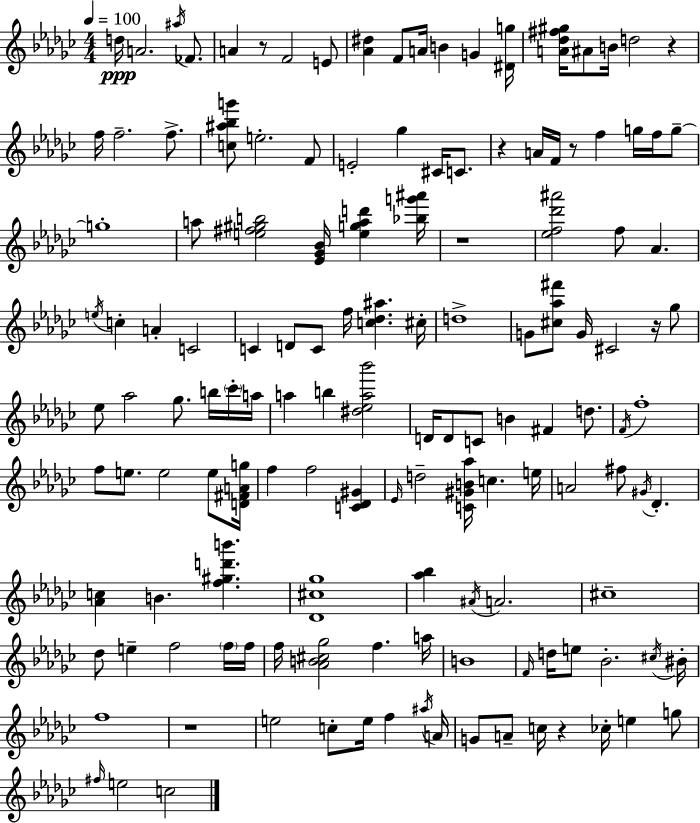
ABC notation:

X:1
T:
M:4/4
L:1/8
Q:1/4=100
K:Ebm
!ppp!=d/2 =A6 {/^a/2} _F3/2 | =A2 z F4 =E | [A^d]2 F =A/2 =B2 =G2 [^D=g]/2 | [=Ad^f^g]/2 ^A =B/2 =d4 z2 |
f/2 !tenuto!f6 !accent!f3/2 | [=c^ab=g'] .=e6 F | .=E4 g2 ^C/2 =C3/2 | z2 =A/2 F/2 z f2 =g/2 f/2 !tenuto!=g- |
.=g8 | =a [=e^f^g=b]4 [_E_G_B]/2 [=e=g=a=d']2 [_b=g'^a']/2 | z8 | [efd'^a']4 f _A3 |
{/=e/2} .=c2 .=A2 =C4 | =C2 =D =C f/2 [=c_d^a]3 .^c/2 | !accent!=d8 | =G [^ca^f'] =G/2 ^C4 z/2 _g |
e a4 g3/2 =b/2 .c'/2 =a/2 | =a2 =b2 [^de=a_b']4 | =D/2 =D =C =B2 ^F2 =d3/2 | {/F/2} .f8 |
f =e3/2 =e4 =e [=D^F=A=g]/2 | f2 f4 [=CD^G]2 | {E/2} !tenuto!=d4 [=C^G=Ba]/2 =c3 =e/2 | =A4 ^f {/^G/2} .D3 |
[A=c]2 =B3 [f^g=d'=b']3 | [D^cg]8 | [ab]2 {/^A/2} =A6 | !tenuto!^c8 |
d !tenuto!=e2 f4 f/2 f/2 | f/2 [A=B^cg]4 f3 =a/2 | =B8 | {F/2} =d/2 =e .B6 {/^c/2} .^B/2 |
f8 | z8 | =e4 .=c =e/2 f2 {/^a/2} =A/2 | =G !tenuto!=A =c/2 z2 ._c/2 =e2 =g |
{^f/2} =e4 =c4 |]